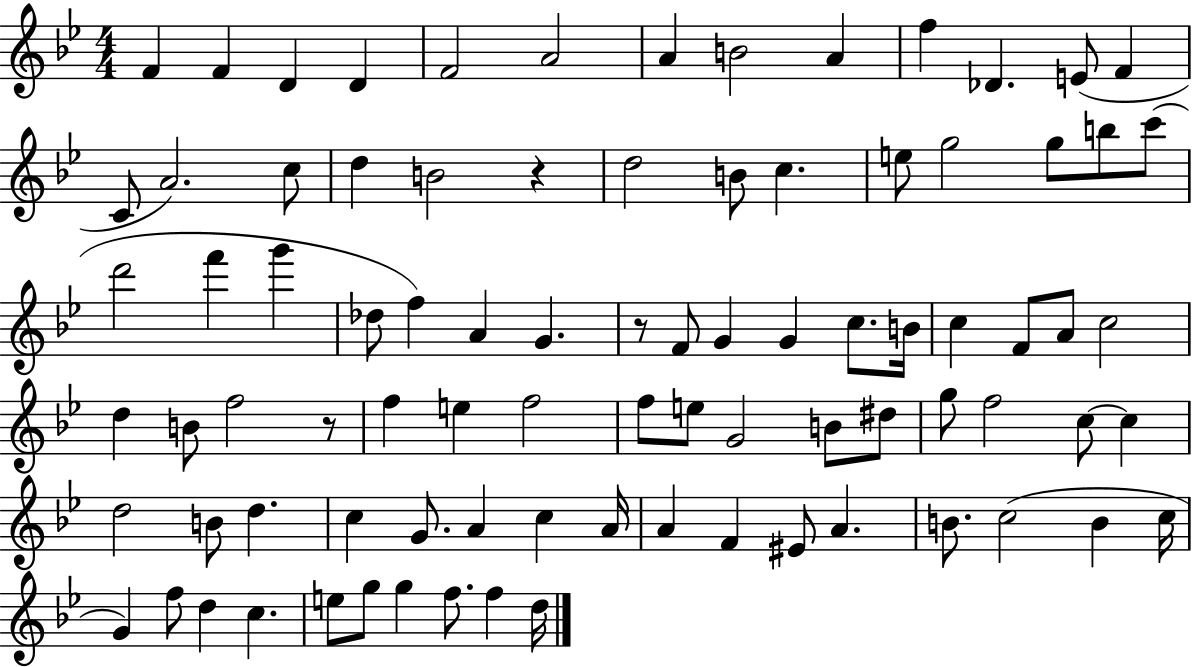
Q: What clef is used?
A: treble